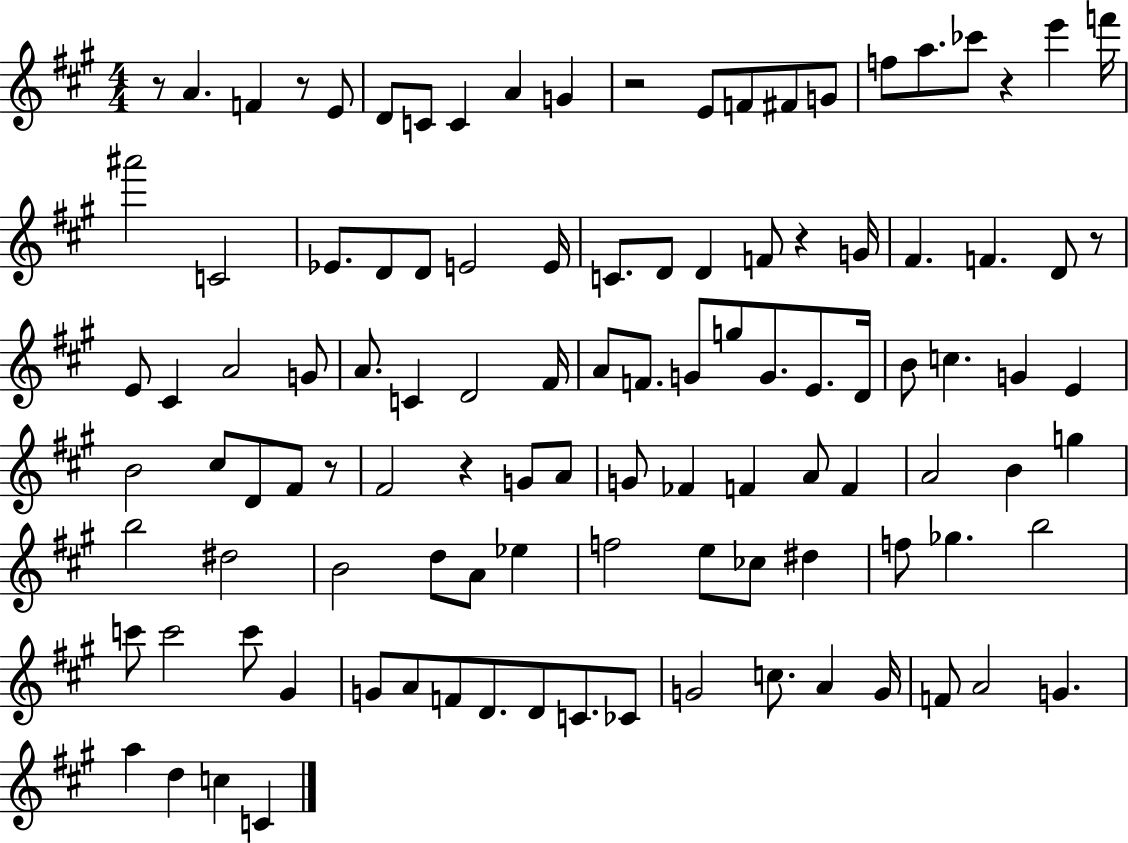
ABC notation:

X:1
T:
M:4/4
L:1/8
K:A
z A3 =F2 z E | D =C =C2 A2 =G2 | z4 E =F ^F =G | =f a3/2 _c' z2 e'2 =f'/2 |
^a'4 =C4 | _E3/2 D D =E4 =E/2 | =C3/2 D D2 =F z2 =G/2 | F3 =F3 D z |
E C2 A4 =G | A3/2 =C2 D4 F/2 | A =F3/2 =G =g =G3/2 E3/2 D/2 | B =c3 =G2 E2 |
B4 c D F z | F4 z2 =G A | =G _F2 =F2 A =F2 | A4 B2 =g2 |
b4 ^d4 | B4 d A _e2 | =f4 e _c ^d2 | =f _g3 b4 |
=c' =c'4 =c' G2 | =G A =F D3/2 D =C3/2 _C | =G4 =c3/2 A2 =G/2 | =F A4 =G3 |
a2 d2 =c2 =C2 |]